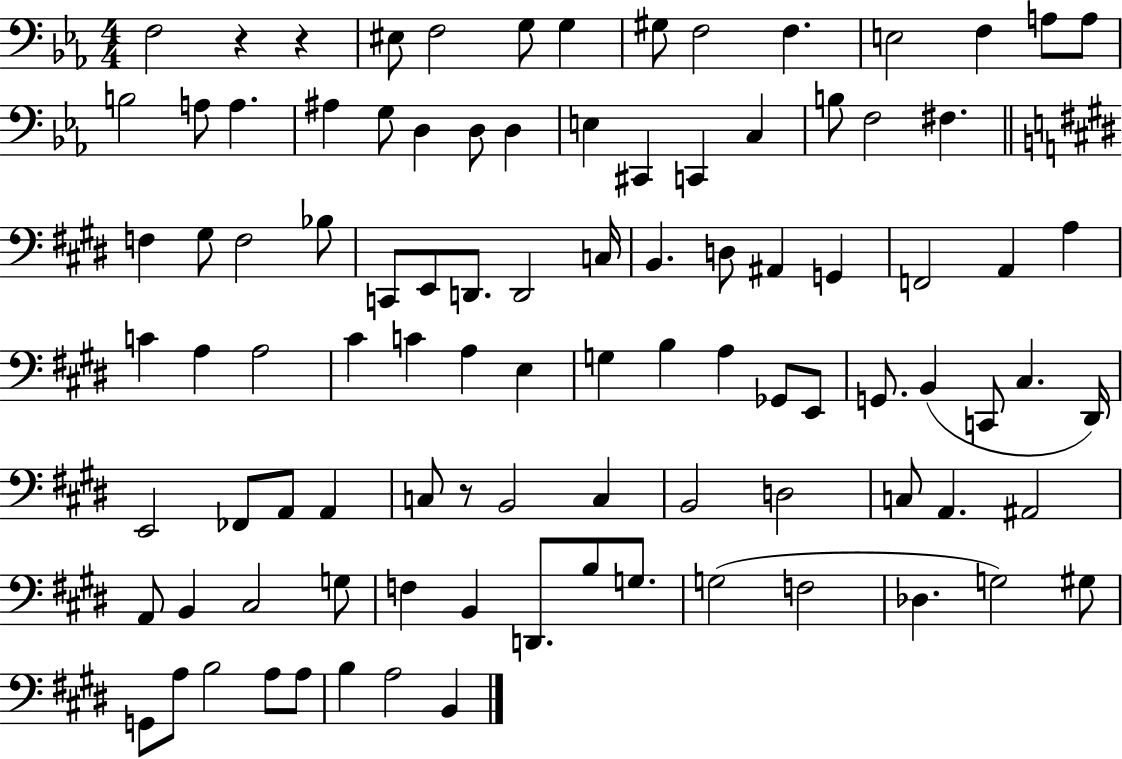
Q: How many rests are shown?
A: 3